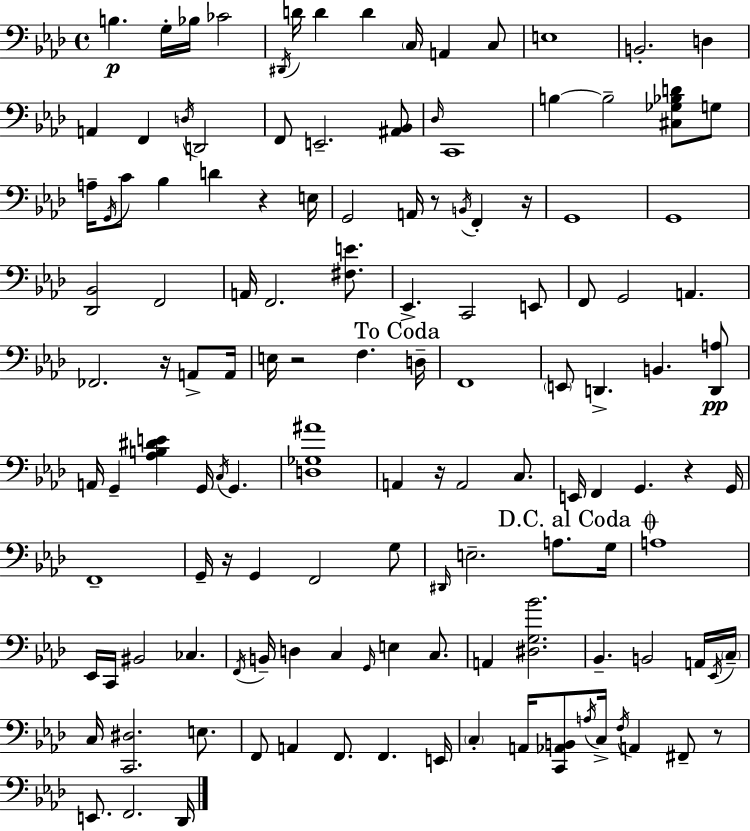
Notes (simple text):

B3/q. G3/s Bb3/s Cb4/h {D#2/s} D4/s D4/q D4/q C3/s A2/q C3/e E3/w B2/h. D3/q A2/q F2/q {D3/s} D2/h F2/e E2/h. [A#2,Bb2]/e {Db3/s} C2/w B3/q B3/h [C#3,Gb3,Bb3,D4]/e G3/e A3/s {G2/s} C4/e Bb3/q D4/q R/q E3/s G2/h A2/s R/e {B2/s} F2/q R/s G2/w G2/w [Db2,Bb2]/h F2/h A2/s F2/h. [F#3,E4]/e. Eb2/q. C2/h E2/e F2/e G2/h A2/q. Fb2/h. R/s A2/e A2/s E3/s R/h F3/q. D3/s F2/w E2/e D2/q. B2/q. [D2,A3]/e A2/s G2/q [Ab3,B3,D#4,E4]/q G2/s {C3/s} G2/q. [D3,Gb3,A#4]/w A2/q R/s A2/h C3/e. E2/s F2/q G2/q. R/q G2/s F2/w G2/s R/s G2/q F2/h G3/e {D#2/s} E3/h. A3/e. G3/s A3/w Eb2/s C2/s B#2/h Cb3/q. {F2/s} B2/s D3/q C3/q {G2/s} E3/q C3/e. A2/q [D#3,G3,Bb4]/h. Bb2/q. B2/h A2/s {Eb2/s} C3/s C3/s [C2,D#3]/h. E3/e. F2/e A2/q F2/e. F2/q. E2/s C3/q A2/s [C2,Ab2,B2]/e {A3/s} C3/s {F3/s} A2/q F#2/e R/e E2/e. F2/h. Db2/s